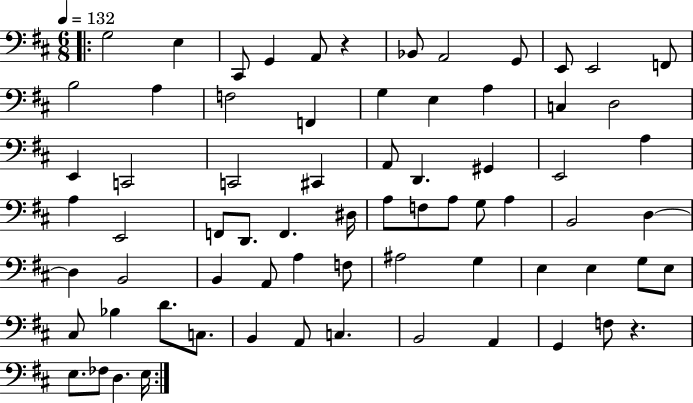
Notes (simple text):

G3/h E3/q C#2/e G2/q A2/e R/q Bb2/e A2/h G2/e E2/e E2/h F2/e B3/h A3/q F3/h F2/q G3/q E3/q A3/q C3/q D3/h E2/q C2/h C2/h C#2/q A2/e D2/q. G#2/q E2/h A3/q A3/q E2/h F2/e D2/e. F2/q. D#3/s A3/e F3/e A3/e G3/e A3/q B2/h D3/q D3/q B2/h B2/q A2/e A3/q F3/e A#3/h G3/q E3/q E3/q G3/e E3/e C#3/e Bb3/q D4/e. C3/e. B2/q A2/e C3/q. B2/h A2/q G2/q F3/e R/q. E3/e. Fb3/e D3/q. E3/s